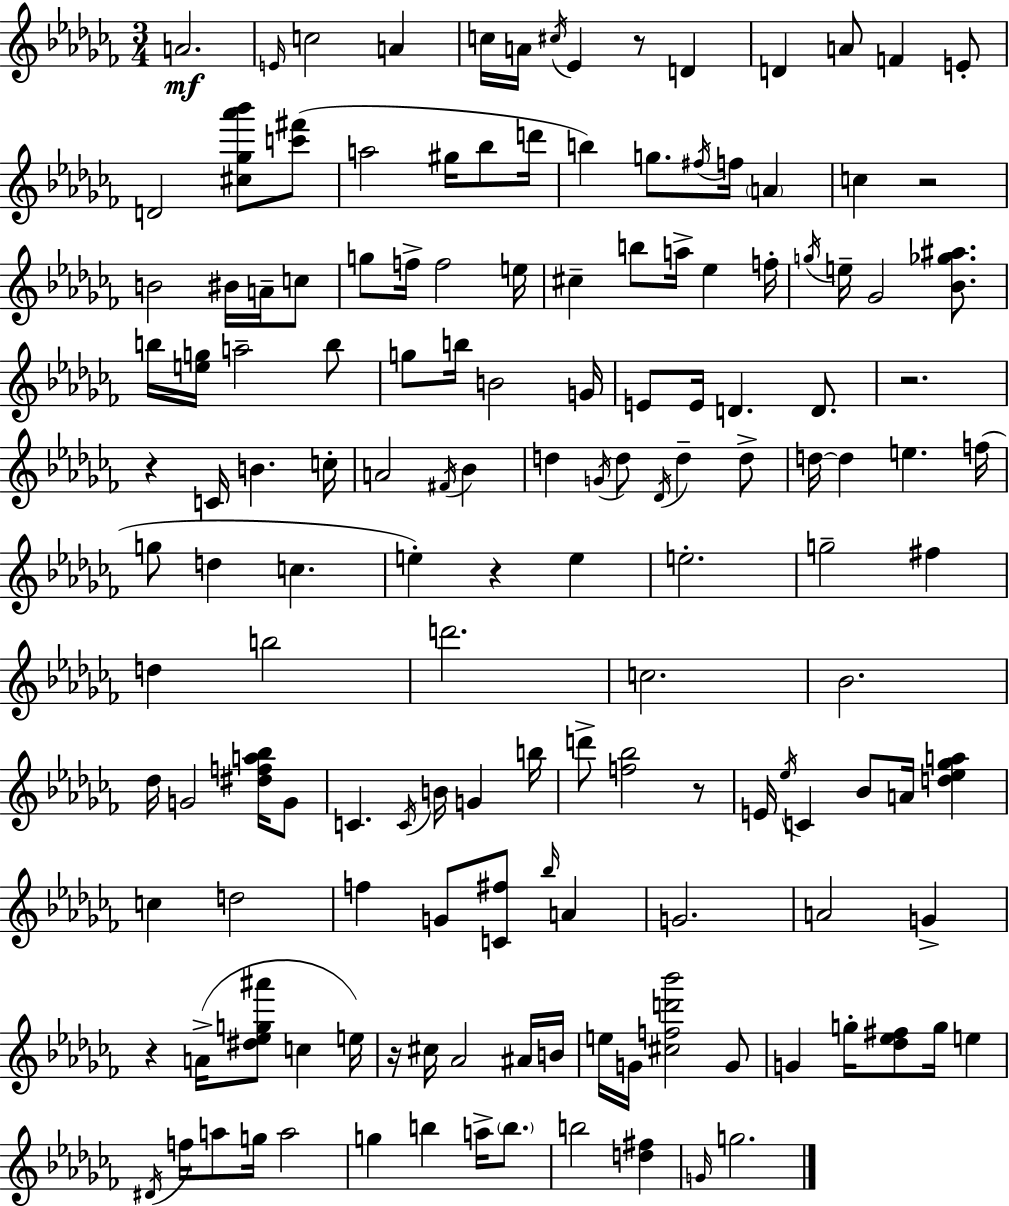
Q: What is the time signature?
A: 3/4